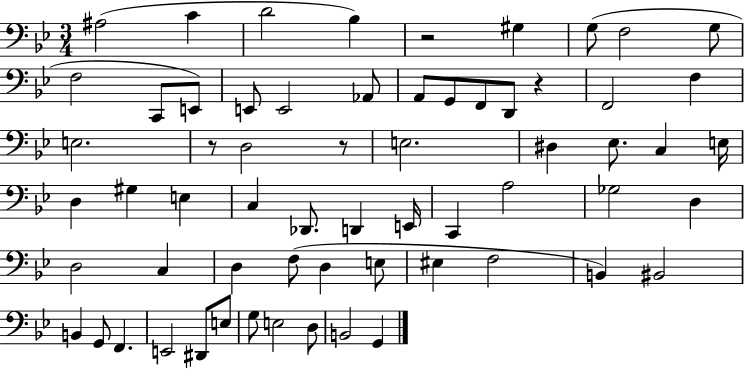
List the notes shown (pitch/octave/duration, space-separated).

A#3/h C4/q D4/h Bb3/q R/h G#3/q G3/e F3/h G3/e F3/h C2/e E2/e E2/e E2/h Ab2/e A2/e G2/e F2/e D2/e R/q F2/h F3/q E3/h. R/e D3/h R/e E3/h. D#3/q Eb3/e. C3/q E3/s D3/q G#3/q E3/q C3/q Db2/e. D2/q E2/s C2/q A3/h Gb3/h D3/q D3/h C3/q D3/q F3/e D3/q E3/e E#3/q F3/h B2/q B#2/h B2/q G2/e F2/q. E2/h D#2/e E3/e G3/e E3/h D3/e B2/h G2/q